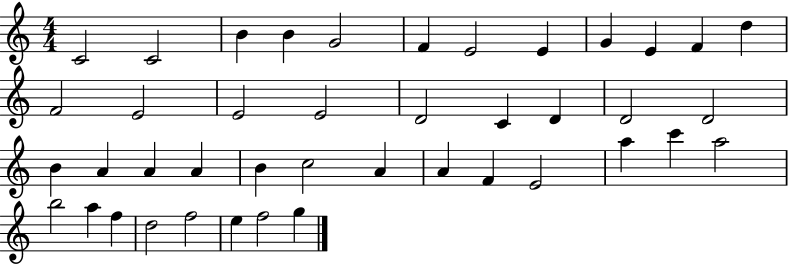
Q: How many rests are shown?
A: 0